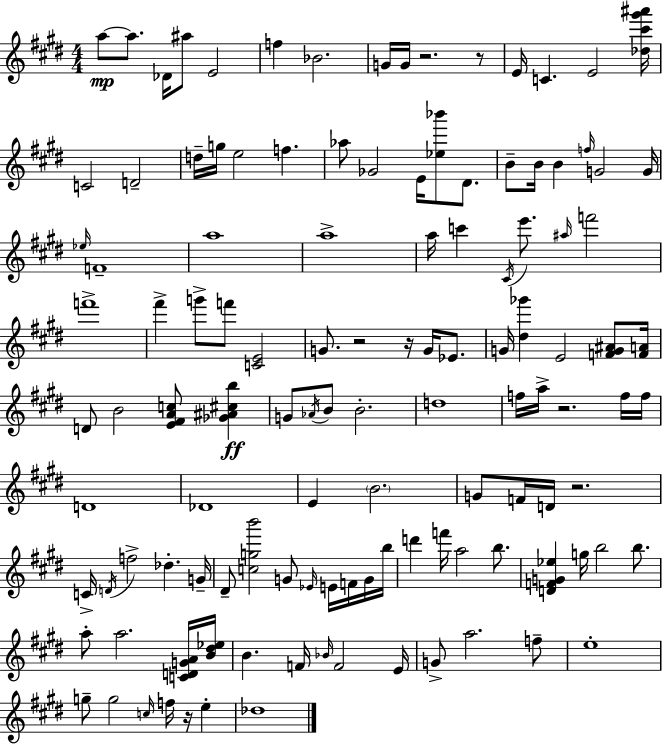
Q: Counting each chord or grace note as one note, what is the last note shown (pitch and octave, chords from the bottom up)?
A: Db5